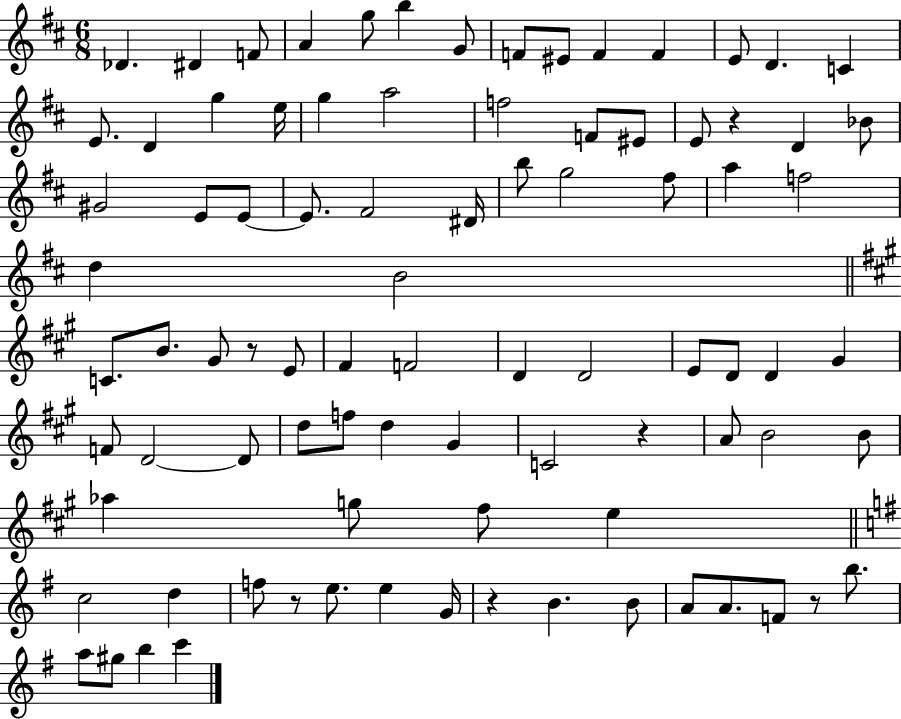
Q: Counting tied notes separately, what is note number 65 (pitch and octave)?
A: F#5